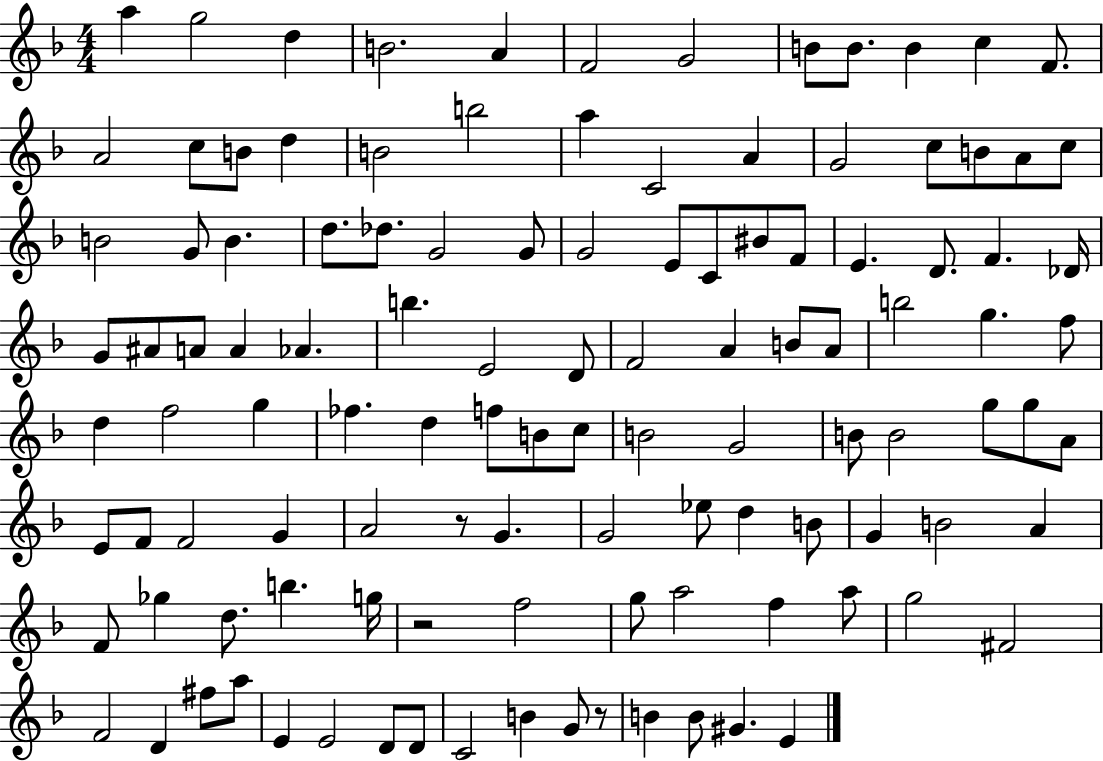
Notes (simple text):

A5/q G5/h D5/q B4/h. A4/q F4/h G4/h B4/e B4/e. B4/q C5/q F4/e. A4/h C5/e B4/e D5/q B4/h B5/h A5/q C4/h A4/q G4/h C5/e B4/e A4/e C5/e B4/h G4/e B4/q. D5/e. Db5/e. G4/h G4/e G4/h E4/e C4/e B#4/e F4/e E4/q. D4/e. F4/q. Db4/s G4/e A#4/e A4/e A4/q Ab4/q. B5/q. E4/h D4/e F4/h A4/q B4/e A4/e B5/h G5/q. F5/e D5/q F5/h G5/q Fb5/q. D5/q F5/e B4/e C5/e B4/h G4/h B4/e B4/h G5/e G5/e A4/e E4/e F4/e F4/h G4/q A4/h R/e G4/q. G4/h Eb5/e D5/q B4/e G4/q B4/h A4/q F4/e Gb5/q D5/e. B5/q. G5/s R/h F5/h G5/e A5/h F5/q A5/e G5/h F#4/h F4/h D4/q F#5/e A5/e E4/q E4/h D4/e D4/e C4/h B4/q G4/e R/e B4/q B4/e G#4/q. E4/q